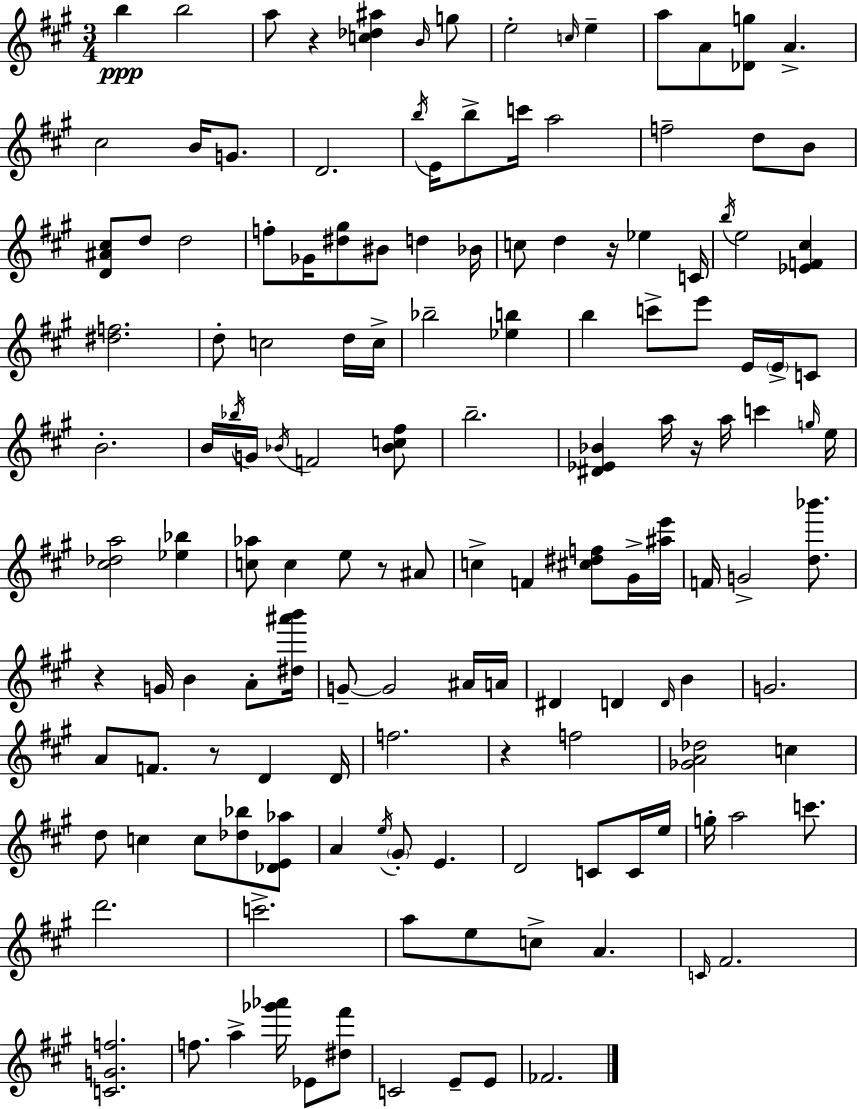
B5/q B5/h A5/e R/q [C5,Db5,A#5]/q {B4/s} G5/e E5/h {C5/s} E5/q A5/e A4/e [Db4,G5]/e A4/q. C#5/h B4/s G4/e. D4/h. {B5/s} E4/s B5/e C6/s A5/h F5/h D5/e B4/e [D4,A#4,C#5]/e D5/e D5/h F5/e Gb4/s [D#5,G#5]/e B#4/e D5/q Bb4/s C5/e D5/q R/s Eb5/q C4/s {B5/s} E5/h [Eb4,F4,C#5]/q [D#5,F5]/h. D5/e C5/h D5/s C5/s Bb5/h [Eb5,B5]/q B5/q C6/e E6/e E4/s E4/s C4/e B4/h. B4/s {Bb5/s} G4/s {Bb4/s} F4/h [Bb4,C5,F#5]/e B5/h. [D#4,Eb4,Bb4]/q A5/s R/s A5/s C6/q {G5/s} E5/s [C#5,Db5,A5]/h [Eb5,Bb5]/q [C5,Ab5]/e C5/q E5/e R/e A#4/e C5/q F4/q [C#5,D#5,F5]/e G#4/s [A#5,E6]/s F4/s G4/h [D5,Bb6]/e. R/q G4/s B4/q A4/e [D#5,A#6,B6]/s G4/e G4/h A#4/s A4/s D#4/q D4/q {D4/s} B4/q G4/h. A4/e F4/e. R/e D4/q D4/s F5/h. R/q F5/h [Gb4,A4,Db5]/h C5/q D5/e C5/q C5/e [Db5,Bb5]/e [Db4,E4,Ab5]/e A4/q {E5/s} G#4/e E4/q. D4/h C4/e C4/s E5/s G5/s A5/h C6/e. D6/h. C6/h. A5/e E5/e C5/e A4/q. {C4/s} F#4/h. [C4,G4,F5]/h. F5/e. A5/q [Gb6,Ab6]/s Eb4/e [D#5,F#6]/e C4/h E4/e E4/e Fb4/h.